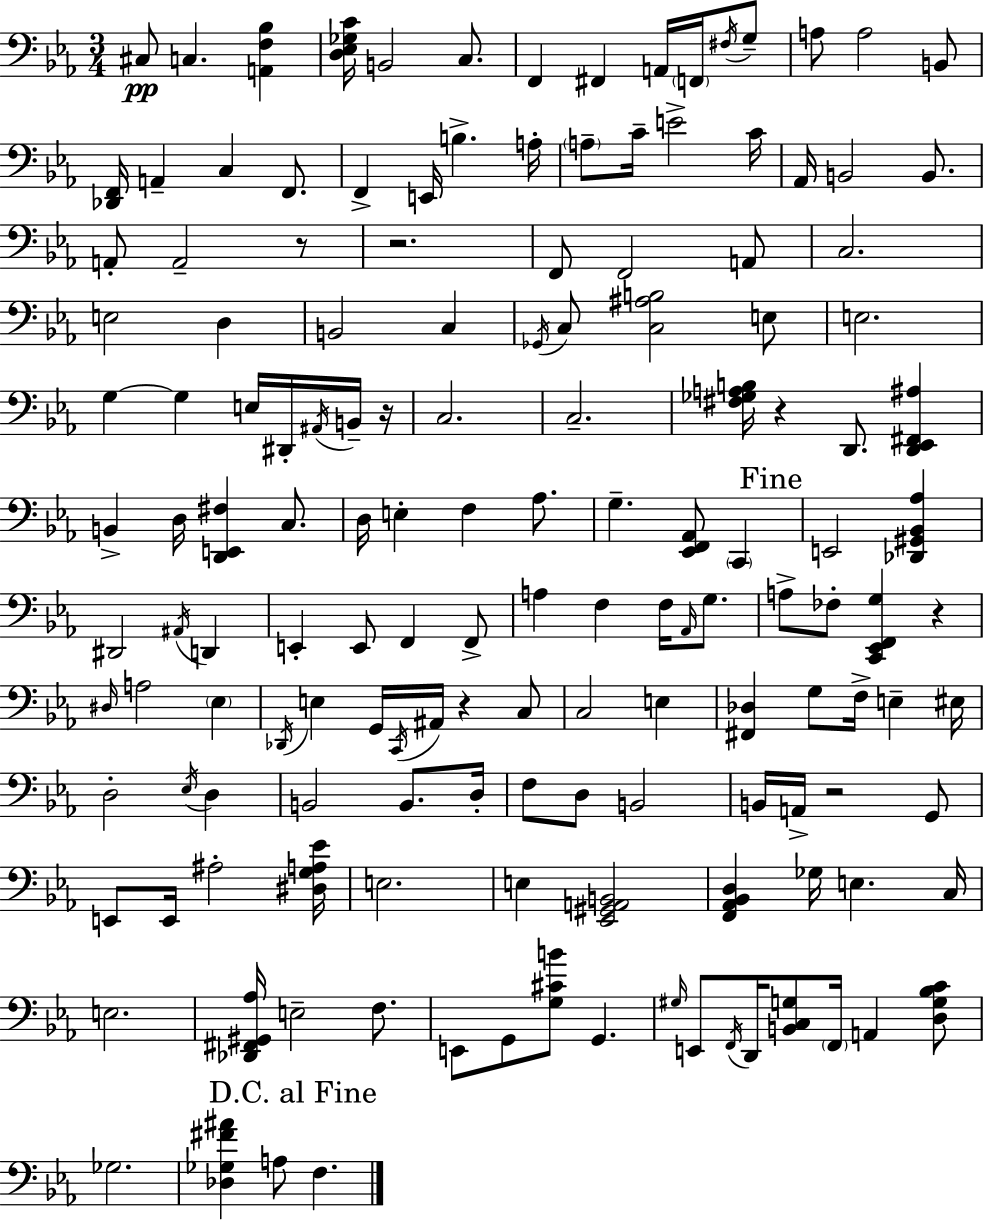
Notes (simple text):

C#3/e C3/q. [A2,F3,Bb3]/q [D3,Eb3,Gb3,C4]/s B2/h C3/e. F2/q F#2/q A2/s F2/s {F#3/s} G3/e A3/e A3/h B2/e [Db2,F2]/s A2/q C3/q F2/e. F2/q E2/s B3/q. A3/s A3/e C4/s E4/h C4/s Ab2/s B2/h B2/e. A2/e A2/h R/e R/h. F2/e F2/h A2/e C3/h. E3/h D3/q B2/h C3/q {Gb2/s} C3/e [C3,A#3,B3]/h E3/e E3/h. G3/q G3/q E3/s D#2/s {A#2/s} B2/s R/s C3/h. C3/h. [F#3,Gb3,A3,B3]/s R/q D2/e. [D2,Eb2,F#2,A#3]/q B2/q D3/s [D2,E2,F#3]/q C3/e. D3/s E3/q F3/q Ab3/e. G3/q. [Eb2,F2,Ab2]/e C2/q E2/h [Db2,G#2,Bb2,Ab3]/q D#2/h {A#2/s} D2/q E2/q E2/e F2/q F2/e A3/q F3/q F3/s {Ab2/s} G3/e. A3/e Fb3/e [C2,Eb2,F2,G3]/q R/q {D#3/s} A3/h Eb3/q {Db2/s} E3/q G2/s {C2/s} A#2/s R/q C3/e C3/h E3/q [F#2,Db3]/q G3/e F3/s E3/q E#3/s D3/h {Eb3/s} D3/q B2/h B2/e. D3/s F3/e D3/e B2/h B2/s A2/s R/h G2/e E2/e E2/s A#3/h [D#3,G3,A3,Eb4]/s E3/h. E3/q [Eb2,G#2,A2,B2]/h [F2,Ab2,Bb2,D3]/q Gb3/s E3/q. C3/s E3/h. [Db2,F#2,G#2,Ab3]/s E3/h F3/e. E2/e G2/e [G3,C#4,B4]/e G2/q. {G#3/s} E2/e {F2/s} D2/s [B2,C3,G3]/e F2/s A2/q [D3,G3,Bb3,C4]/e Gb3/h. [Db3,Gb3,F#4,A#4]/q A3/e F3/q.